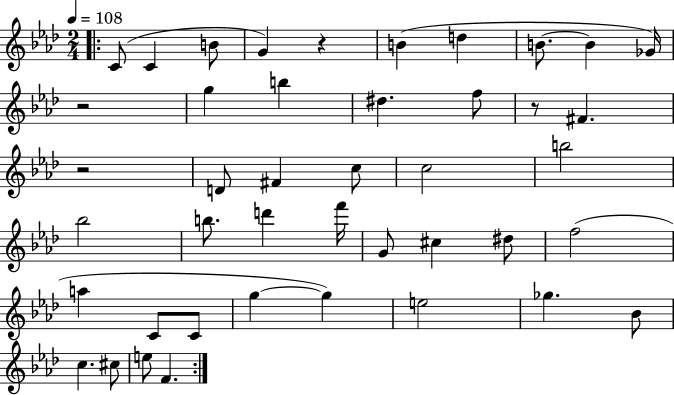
{
  \clef treble
  \numericTimeSignature
  \time 2/4
  \key aes \major
  \tempo 4 = 108
  \repeat volta 2 { \bar ".|:" c'8( c'4 b'8 | g'4) r4 | b'4( d''4 | b'8.~ b'4 ges'16) | \break r2 | g''4 b''4 | dis''4. f''8 | r8 fis'4. | \break r2 | d'8 fis'4 c''8 | c''2 | b''2 | \break bes''2 | b''8. d'''4 f'''16 | g'8 cis''4 dis''8 | f''2( | \break a''4 c'8 c'8 | g''4~ g''4) | e''2 | ges''4. bes'8 | \break c''4. cis''8 | e''8 f'4. | }
}